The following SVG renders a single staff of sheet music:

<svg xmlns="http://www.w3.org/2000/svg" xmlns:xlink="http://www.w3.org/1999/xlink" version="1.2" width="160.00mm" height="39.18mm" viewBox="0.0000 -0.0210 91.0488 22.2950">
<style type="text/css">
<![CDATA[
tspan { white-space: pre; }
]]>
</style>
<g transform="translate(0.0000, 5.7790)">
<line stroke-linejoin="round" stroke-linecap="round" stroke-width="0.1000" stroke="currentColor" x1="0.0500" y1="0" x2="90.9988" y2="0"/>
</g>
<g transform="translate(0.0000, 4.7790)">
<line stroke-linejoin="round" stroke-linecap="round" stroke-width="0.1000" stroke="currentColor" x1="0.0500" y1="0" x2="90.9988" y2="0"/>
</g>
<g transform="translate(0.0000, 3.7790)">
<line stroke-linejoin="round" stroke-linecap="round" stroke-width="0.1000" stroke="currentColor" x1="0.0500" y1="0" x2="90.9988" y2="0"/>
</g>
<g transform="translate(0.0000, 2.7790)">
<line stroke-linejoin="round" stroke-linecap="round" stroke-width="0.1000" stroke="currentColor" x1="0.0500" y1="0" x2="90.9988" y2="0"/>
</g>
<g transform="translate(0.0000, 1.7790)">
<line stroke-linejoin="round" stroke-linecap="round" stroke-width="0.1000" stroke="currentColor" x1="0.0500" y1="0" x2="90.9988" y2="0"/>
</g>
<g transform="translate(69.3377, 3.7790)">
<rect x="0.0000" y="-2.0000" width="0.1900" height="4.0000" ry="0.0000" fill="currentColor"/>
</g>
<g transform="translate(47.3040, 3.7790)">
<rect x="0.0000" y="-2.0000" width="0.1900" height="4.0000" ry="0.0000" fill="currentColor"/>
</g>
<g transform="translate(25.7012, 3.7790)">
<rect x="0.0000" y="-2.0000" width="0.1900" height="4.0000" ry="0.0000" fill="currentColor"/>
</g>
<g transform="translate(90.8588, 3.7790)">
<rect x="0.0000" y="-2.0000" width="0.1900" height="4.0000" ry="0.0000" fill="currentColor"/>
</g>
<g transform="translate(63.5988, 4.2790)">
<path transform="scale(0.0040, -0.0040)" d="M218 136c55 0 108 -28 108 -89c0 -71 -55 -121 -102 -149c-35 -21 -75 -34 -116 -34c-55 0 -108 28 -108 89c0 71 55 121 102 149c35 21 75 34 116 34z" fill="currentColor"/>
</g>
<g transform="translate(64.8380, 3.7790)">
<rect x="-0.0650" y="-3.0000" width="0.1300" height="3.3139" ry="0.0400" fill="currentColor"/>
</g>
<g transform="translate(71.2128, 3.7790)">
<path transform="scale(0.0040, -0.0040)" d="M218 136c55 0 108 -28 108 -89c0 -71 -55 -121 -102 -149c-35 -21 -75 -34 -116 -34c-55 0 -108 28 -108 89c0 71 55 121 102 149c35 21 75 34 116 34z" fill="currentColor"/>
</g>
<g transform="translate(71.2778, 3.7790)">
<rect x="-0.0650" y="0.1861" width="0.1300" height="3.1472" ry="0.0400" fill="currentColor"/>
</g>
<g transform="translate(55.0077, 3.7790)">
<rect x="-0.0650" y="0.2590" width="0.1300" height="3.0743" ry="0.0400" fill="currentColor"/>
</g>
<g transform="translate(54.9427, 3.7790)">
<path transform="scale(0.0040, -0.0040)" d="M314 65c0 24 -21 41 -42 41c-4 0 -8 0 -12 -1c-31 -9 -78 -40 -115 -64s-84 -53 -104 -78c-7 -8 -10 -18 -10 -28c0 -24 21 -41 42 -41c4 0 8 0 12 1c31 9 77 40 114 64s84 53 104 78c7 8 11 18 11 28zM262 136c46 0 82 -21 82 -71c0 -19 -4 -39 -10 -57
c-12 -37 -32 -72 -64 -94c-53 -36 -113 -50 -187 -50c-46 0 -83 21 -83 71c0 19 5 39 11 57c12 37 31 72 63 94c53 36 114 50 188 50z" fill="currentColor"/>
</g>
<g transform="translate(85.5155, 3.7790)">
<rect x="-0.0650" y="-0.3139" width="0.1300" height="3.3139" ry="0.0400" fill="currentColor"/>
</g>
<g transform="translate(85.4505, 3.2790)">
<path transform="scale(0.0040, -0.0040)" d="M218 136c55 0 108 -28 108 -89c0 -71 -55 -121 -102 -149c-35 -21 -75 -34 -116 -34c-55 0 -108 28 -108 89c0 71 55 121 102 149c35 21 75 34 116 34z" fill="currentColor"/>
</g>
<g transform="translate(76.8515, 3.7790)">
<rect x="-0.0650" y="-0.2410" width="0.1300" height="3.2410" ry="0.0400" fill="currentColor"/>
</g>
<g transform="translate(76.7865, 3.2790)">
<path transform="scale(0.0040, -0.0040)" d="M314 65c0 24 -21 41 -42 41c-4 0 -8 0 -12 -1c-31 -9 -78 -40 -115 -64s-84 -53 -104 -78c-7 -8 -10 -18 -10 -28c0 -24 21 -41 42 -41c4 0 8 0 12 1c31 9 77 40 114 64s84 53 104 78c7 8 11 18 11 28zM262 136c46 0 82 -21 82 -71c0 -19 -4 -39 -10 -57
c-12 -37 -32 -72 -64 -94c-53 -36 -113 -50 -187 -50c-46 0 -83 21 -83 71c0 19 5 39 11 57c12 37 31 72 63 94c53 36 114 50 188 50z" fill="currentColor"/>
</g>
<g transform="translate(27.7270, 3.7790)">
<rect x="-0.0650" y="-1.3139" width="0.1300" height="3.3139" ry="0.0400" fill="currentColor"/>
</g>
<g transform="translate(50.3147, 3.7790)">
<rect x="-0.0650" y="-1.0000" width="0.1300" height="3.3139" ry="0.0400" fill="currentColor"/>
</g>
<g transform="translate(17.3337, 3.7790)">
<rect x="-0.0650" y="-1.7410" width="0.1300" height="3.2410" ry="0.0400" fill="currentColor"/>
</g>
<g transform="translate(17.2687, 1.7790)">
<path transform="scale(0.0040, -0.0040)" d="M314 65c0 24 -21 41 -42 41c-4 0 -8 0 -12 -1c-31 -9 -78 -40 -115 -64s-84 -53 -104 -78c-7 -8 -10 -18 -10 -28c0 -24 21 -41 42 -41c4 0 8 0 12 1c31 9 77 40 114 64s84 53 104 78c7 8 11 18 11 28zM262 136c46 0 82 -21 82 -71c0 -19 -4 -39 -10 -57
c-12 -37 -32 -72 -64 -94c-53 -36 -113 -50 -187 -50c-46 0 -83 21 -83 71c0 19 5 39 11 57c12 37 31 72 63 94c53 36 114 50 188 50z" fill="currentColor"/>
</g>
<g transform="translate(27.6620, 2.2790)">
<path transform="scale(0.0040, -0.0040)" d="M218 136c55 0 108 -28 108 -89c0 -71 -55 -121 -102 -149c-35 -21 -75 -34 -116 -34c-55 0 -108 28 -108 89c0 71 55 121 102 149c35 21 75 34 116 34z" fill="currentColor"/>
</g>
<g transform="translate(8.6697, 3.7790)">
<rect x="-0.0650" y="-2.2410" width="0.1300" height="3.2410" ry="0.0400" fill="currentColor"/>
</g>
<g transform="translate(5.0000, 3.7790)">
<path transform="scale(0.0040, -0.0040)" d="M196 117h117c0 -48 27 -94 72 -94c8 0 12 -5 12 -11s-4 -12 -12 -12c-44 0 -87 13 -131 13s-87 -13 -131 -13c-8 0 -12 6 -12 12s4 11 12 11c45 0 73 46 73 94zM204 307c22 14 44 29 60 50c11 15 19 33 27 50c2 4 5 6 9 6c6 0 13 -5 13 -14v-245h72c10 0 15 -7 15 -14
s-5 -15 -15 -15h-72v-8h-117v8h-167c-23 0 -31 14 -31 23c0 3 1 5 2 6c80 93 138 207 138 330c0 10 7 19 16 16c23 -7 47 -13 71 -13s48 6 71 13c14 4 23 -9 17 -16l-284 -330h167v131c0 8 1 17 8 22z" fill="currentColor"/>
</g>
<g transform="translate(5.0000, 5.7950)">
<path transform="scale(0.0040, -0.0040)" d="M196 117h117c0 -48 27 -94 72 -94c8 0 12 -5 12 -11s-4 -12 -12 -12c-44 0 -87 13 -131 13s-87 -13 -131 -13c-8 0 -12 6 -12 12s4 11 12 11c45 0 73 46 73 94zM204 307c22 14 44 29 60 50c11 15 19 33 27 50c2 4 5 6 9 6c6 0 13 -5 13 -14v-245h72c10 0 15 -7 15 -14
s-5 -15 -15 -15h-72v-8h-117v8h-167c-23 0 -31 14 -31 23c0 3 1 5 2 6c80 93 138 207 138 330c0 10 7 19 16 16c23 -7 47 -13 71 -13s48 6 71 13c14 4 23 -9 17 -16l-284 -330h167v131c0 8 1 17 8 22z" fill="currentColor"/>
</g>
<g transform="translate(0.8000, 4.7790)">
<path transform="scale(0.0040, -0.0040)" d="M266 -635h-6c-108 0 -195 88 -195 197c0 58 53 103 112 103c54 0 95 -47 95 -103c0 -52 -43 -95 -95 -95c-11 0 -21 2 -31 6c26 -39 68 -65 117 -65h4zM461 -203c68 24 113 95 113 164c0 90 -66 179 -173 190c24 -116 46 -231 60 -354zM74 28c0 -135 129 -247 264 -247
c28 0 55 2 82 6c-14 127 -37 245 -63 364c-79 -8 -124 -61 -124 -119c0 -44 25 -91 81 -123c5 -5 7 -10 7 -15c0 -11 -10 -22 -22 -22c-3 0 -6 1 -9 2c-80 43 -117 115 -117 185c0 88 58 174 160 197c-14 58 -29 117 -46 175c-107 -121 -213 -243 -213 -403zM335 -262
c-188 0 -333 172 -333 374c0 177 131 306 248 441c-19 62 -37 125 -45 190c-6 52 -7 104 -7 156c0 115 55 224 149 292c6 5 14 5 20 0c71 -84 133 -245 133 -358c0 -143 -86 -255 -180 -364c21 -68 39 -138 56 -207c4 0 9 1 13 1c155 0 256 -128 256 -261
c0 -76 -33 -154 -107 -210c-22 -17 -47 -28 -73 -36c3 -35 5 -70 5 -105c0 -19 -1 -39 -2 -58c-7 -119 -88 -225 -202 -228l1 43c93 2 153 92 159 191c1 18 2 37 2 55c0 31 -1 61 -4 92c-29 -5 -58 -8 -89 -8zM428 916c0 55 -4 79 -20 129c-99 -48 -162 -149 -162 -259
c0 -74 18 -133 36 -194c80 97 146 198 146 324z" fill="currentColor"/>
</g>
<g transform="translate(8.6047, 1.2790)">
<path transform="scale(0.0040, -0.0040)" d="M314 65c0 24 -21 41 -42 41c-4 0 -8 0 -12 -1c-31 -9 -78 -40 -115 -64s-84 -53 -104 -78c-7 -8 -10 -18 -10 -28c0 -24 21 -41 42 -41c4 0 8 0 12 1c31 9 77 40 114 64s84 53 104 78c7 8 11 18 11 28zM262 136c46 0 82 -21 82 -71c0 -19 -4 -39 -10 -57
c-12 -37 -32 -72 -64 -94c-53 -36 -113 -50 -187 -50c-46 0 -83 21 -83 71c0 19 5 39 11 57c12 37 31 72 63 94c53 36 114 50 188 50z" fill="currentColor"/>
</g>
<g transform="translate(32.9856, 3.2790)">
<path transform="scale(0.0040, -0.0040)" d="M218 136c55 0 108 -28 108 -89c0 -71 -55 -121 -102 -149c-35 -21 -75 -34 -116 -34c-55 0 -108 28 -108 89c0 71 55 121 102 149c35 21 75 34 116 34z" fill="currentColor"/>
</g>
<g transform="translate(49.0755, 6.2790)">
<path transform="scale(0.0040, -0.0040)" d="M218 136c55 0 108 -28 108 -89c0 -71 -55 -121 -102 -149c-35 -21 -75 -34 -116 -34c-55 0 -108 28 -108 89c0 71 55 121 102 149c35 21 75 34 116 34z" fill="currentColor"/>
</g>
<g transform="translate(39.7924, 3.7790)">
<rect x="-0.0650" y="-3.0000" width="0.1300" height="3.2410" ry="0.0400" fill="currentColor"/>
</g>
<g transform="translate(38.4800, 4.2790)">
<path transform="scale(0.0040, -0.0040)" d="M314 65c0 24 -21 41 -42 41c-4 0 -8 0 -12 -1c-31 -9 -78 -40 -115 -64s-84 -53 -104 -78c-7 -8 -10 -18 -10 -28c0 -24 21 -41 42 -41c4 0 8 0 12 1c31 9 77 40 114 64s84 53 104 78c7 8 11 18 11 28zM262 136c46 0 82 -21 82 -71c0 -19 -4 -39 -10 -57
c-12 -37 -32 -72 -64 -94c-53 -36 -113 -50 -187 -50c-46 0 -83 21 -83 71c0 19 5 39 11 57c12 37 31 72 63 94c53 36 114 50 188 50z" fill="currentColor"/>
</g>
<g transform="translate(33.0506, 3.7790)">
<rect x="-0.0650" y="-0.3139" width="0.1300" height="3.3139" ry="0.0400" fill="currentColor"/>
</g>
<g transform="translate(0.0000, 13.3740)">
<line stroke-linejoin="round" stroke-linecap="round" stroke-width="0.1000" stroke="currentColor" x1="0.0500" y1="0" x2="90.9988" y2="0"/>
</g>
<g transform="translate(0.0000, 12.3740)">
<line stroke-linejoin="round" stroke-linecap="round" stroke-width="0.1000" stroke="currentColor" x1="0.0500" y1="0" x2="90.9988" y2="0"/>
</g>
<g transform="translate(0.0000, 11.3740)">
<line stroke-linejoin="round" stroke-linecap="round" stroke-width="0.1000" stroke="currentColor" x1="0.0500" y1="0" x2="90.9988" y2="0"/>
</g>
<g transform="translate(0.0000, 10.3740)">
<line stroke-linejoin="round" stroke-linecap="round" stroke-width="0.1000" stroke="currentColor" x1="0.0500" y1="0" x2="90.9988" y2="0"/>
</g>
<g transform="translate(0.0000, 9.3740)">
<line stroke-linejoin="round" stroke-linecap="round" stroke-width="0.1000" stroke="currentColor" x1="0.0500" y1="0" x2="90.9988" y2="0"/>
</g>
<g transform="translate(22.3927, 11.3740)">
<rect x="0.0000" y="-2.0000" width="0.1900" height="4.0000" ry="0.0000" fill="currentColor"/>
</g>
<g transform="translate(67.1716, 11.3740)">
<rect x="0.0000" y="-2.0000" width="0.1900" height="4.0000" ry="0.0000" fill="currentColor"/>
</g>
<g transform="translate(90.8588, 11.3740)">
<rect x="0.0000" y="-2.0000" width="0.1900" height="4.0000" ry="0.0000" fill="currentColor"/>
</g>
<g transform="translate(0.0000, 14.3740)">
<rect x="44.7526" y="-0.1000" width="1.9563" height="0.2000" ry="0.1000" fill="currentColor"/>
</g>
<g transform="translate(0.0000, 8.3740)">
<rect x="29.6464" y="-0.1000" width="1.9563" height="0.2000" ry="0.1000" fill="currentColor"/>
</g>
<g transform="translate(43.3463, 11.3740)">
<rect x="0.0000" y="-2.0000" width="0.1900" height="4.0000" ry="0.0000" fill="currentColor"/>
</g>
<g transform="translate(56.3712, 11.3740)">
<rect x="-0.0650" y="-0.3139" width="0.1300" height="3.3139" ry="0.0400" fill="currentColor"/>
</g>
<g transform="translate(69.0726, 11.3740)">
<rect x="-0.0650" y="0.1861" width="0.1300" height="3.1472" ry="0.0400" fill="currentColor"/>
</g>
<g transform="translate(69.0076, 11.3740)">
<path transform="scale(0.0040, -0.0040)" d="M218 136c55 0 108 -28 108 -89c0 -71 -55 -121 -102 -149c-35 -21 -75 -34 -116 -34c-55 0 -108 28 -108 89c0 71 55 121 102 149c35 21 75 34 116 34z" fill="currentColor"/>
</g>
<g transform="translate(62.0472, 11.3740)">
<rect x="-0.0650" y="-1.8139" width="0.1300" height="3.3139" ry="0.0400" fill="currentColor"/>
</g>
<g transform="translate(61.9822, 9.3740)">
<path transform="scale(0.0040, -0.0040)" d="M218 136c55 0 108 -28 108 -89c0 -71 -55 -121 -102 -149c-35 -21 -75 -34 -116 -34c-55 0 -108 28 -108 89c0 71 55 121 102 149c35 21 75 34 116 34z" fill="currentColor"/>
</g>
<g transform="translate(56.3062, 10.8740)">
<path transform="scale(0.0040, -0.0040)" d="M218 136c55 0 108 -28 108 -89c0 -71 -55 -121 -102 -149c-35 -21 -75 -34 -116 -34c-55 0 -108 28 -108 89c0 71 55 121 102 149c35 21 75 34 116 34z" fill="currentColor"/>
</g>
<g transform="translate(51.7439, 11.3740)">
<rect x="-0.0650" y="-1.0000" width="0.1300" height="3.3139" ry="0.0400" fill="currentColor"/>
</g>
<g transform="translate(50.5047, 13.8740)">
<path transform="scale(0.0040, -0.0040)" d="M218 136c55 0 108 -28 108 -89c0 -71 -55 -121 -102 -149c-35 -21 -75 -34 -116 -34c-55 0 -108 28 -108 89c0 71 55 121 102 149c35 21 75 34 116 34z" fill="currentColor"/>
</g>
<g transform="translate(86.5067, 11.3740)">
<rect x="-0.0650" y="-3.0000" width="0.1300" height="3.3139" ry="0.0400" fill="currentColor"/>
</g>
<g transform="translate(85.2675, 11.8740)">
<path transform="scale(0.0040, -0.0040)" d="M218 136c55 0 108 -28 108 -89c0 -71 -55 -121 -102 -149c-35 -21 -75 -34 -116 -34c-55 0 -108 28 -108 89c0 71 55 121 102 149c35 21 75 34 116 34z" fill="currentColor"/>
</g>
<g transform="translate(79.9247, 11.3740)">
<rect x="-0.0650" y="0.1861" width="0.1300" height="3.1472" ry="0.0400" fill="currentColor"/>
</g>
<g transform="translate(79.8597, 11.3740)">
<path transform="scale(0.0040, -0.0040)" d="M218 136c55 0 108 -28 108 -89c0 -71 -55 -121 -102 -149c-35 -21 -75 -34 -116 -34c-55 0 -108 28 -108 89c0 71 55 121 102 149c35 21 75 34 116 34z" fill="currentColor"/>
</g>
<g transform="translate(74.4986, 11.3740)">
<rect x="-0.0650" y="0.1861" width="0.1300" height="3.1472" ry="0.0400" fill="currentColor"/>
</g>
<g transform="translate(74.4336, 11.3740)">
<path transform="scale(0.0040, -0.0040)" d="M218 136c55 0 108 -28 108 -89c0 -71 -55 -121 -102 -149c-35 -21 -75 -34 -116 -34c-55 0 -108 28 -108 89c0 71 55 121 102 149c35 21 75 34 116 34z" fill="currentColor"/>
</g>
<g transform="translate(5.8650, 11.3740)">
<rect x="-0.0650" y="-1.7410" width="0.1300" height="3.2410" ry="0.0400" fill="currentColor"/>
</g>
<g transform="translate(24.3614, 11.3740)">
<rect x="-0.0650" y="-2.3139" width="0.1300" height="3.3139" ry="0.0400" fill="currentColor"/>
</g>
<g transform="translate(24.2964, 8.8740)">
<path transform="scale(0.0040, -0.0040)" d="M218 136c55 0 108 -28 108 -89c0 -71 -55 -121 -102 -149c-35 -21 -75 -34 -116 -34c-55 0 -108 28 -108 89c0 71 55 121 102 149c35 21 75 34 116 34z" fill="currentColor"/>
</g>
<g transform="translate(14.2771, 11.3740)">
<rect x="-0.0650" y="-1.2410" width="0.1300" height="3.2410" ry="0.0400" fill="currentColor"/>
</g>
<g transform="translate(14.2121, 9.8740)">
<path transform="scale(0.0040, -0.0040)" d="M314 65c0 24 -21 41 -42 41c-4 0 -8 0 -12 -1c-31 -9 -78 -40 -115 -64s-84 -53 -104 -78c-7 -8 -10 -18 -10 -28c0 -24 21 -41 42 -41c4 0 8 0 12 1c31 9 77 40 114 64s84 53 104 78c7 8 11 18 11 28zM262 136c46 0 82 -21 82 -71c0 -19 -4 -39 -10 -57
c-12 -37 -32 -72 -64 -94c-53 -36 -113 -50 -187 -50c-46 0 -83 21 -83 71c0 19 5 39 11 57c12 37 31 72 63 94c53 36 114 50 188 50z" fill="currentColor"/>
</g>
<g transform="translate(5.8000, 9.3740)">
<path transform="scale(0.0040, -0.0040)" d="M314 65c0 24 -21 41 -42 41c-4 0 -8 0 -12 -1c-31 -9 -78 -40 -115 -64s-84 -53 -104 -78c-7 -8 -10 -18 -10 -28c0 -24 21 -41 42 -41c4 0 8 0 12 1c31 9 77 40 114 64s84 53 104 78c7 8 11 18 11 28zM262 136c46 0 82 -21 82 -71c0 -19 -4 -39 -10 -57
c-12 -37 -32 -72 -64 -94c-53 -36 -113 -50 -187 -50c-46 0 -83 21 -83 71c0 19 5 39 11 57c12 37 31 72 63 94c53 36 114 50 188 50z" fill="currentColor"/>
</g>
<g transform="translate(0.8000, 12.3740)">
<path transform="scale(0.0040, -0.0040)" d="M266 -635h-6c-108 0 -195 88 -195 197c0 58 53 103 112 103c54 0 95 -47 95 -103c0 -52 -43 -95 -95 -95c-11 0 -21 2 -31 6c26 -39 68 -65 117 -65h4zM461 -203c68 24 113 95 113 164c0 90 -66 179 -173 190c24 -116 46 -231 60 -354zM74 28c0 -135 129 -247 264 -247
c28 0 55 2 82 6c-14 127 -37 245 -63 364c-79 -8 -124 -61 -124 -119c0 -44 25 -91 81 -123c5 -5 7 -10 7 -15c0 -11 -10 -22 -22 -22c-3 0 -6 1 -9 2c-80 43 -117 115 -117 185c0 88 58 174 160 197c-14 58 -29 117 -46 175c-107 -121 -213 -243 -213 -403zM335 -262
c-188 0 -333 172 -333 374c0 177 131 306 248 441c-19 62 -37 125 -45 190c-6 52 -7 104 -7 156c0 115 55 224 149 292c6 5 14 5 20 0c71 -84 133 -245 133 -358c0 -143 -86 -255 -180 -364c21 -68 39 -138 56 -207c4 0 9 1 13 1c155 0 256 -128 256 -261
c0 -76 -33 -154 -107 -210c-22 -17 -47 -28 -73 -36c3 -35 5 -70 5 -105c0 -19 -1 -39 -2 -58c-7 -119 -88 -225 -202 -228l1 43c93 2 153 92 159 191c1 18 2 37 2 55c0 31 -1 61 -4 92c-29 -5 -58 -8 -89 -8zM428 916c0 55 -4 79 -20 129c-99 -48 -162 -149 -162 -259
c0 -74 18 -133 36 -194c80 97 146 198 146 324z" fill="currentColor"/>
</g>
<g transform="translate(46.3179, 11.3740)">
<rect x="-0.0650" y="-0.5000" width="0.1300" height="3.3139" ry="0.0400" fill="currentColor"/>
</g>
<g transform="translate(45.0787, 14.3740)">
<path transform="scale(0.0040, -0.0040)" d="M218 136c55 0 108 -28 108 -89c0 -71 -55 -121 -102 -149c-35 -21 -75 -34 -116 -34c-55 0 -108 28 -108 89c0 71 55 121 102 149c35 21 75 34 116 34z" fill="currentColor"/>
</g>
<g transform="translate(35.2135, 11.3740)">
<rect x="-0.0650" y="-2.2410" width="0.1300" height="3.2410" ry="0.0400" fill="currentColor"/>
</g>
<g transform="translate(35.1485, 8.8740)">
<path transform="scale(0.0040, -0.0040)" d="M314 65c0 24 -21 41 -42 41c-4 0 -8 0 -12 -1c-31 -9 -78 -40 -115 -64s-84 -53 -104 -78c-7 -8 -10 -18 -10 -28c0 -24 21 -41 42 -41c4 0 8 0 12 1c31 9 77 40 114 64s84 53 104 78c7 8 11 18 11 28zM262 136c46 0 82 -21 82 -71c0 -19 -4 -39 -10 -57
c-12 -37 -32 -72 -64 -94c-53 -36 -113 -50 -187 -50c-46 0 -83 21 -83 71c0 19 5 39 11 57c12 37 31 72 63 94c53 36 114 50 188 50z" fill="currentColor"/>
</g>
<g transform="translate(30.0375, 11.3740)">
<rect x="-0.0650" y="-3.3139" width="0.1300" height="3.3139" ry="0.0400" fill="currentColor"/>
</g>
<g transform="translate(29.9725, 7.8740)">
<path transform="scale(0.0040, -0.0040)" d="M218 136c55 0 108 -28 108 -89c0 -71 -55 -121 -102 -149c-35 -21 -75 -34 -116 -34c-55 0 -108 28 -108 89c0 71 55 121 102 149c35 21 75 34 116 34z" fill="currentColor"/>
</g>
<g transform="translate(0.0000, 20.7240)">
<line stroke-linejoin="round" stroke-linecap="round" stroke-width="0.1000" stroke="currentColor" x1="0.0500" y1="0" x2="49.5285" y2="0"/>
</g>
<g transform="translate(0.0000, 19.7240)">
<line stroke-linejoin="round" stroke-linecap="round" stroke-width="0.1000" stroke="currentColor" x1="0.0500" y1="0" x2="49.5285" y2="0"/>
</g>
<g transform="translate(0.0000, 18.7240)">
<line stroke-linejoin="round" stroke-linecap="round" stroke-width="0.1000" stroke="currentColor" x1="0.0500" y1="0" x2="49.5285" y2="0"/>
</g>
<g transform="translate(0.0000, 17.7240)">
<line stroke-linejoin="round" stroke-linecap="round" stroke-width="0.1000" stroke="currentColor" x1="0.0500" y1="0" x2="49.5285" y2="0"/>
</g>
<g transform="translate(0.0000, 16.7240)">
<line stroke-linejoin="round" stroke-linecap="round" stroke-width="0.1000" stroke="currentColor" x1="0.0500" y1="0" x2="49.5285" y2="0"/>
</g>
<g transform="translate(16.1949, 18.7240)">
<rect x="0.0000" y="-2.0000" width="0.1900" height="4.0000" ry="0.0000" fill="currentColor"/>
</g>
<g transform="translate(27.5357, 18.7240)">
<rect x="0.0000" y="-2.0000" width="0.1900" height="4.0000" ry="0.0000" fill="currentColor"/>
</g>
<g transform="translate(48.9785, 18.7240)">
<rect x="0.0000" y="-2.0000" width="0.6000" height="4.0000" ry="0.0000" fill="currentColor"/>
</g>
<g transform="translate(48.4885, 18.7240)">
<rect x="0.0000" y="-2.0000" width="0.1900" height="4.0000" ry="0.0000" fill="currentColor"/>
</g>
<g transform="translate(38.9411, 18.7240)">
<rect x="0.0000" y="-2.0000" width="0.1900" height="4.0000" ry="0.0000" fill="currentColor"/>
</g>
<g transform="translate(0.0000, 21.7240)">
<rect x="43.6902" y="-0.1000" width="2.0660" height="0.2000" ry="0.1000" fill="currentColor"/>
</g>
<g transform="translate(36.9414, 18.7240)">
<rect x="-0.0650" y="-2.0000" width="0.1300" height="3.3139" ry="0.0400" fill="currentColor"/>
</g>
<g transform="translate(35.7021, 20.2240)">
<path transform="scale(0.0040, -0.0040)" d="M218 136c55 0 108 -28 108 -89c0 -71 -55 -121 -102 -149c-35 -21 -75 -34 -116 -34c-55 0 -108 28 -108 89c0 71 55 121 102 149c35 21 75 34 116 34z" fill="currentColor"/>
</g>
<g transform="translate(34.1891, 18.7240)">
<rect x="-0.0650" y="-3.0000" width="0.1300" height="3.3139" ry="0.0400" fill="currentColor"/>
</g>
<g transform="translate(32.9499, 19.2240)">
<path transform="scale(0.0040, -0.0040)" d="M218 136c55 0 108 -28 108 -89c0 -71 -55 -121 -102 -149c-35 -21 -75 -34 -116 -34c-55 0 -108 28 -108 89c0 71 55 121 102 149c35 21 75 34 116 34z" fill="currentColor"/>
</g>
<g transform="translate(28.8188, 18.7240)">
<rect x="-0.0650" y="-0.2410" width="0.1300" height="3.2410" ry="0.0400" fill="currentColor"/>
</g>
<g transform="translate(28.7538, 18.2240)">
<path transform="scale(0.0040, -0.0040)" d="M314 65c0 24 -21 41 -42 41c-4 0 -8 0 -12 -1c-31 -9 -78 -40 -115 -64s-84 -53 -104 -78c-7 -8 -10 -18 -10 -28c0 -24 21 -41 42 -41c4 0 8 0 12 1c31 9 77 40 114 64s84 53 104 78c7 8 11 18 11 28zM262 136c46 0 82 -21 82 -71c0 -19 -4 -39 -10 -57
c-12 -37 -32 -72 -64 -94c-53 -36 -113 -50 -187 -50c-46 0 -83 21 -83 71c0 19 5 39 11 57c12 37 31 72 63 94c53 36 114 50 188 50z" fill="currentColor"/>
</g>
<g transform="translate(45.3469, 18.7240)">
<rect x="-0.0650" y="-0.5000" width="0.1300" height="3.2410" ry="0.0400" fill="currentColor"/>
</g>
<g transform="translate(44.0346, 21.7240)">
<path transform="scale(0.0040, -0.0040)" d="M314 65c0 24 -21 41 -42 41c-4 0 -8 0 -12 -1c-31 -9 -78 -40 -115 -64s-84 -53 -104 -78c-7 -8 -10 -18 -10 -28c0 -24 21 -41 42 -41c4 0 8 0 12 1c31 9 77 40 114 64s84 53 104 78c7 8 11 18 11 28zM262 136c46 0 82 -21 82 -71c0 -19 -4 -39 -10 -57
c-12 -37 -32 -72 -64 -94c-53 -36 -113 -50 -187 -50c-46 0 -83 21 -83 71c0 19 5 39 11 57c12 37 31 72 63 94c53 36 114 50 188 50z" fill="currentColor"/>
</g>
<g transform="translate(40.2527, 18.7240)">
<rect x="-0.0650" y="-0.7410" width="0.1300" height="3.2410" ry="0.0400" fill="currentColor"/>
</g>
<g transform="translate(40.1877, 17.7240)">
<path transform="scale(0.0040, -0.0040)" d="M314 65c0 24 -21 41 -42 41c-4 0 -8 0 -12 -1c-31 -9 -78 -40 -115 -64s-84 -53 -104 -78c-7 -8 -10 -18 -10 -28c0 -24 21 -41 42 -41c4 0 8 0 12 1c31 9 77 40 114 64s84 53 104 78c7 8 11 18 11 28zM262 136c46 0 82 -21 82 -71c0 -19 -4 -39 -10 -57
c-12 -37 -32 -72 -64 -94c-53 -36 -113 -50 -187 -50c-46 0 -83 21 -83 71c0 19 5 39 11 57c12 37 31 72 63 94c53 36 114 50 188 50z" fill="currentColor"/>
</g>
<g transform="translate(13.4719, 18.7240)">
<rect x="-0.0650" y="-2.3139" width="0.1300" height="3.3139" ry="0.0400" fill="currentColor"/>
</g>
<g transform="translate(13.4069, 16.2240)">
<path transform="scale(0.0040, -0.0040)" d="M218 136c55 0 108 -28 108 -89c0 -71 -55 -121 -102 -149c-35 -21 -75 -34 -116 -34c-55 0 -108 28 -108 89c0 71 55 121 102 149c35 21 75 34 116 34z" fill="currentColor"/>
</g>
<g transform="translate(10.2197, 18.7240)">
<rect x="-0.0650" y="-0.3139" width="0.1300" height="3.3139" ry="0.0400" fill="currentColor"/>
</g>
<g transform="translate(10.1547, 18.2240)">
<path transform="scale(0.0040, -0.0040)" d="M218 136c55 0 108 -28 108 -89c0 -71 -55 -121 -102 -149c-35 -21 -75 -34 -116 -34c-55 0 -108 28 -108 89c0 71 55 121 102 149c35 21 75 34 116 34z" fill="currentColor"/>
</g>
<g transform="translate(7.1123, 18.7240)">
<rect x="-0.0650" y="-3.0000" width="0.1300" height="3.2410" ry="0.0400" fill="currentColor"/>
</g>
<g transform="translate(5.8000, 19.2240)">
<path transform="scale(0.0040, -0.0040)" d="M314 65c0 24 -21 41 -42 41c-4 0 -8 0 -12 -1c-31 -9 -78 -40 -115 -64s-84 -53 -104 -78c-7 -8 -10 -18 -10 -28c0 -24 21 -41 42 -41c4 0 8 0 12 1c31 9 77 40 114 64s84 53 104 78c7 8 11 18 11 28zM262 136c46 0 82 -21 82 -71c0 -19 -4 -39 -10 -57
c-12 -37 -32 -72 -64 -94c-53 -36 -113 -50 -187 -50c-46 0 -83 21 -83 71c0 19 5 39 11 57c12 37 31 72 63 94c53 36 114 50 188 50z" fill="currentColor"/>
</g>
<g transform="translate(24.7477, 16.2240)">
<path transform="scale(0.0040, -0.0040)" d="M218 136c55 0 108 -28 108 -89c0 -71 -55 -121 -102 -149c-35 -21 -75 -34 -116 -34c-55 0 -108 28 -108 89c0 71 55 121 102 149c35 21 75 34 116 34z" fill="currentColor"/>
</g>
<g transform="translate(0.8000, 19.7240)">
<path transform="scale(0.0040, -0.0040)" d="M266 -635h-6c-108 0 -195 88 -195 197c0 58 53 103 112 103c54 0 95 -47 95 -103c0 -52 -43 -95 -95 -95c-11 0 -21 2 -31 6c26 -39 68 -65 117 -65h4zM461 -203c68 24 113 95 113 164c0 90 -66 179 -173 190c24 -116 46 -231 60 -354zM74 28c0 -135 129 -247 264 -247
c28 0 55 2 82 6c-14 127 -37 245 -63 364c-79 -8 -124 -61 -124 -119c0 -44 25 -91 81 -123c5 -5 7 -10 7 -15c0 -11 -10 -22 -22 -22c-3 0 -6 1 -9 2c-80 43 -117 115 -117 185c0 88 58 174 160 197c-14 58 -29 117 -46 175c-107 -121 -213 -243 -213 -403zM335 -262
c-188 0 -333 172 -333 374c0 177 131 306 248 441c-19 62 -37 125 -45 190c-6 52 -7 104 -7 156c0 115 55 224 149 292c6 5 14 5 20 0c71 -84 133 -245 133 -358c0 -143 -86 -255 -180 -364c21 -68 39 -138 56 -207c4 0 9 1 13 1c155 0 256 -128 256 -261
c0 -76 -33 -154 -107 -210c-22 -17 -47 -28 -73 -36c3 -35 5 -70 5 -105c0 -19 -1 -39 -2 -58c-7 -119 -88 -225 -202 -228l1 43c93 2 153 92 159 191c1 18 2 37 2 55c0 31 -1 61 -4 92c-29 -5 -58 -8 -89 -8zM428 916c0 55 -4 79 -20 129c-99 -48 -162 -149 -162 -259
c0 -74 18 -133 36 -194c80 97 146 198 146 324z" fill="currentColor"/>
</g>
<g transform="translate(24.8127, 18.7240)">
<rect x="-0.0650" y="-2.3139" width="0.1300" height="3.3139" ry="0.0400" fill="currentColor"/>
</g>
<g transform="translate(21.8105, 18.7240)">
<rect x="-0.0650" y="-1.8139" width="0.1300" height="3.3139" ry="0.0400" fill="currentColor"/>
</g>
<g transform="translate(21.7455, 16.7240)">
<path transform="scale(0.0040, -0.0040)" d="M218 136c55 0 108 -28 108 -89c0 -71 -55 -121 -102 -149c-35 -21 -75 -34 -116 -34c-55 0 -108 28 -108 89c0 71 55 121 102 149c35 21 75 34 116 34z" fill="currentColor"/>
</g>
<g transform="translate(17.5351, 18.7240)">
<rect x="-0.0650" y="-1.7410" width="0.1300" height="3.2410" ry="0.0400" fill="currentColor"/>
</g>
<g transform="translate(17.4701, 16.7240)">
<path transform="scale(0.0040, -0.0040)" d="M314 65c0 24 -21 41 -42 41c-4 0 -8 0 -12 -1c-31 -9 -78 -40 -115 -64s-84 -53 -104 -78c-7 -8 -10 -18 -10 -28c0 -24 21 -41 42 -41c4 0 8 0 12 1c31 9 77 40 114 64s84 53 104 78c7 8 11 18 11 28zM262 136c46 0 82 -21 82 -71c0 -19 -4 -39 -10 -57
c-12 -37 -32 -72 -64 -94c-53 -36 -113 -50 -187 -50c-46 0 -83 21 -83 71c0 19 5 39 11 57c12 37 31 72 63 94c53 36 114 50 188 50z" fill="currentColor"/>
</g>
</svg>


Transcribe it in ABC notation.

X:1
T:
M:4/4
L:1/8
K:C
g4 f4 | e2 c2 A4 | D2 B4 A2 | B2 c4 c2 |
f4 e4 | g2 b2 g4 | C2 D2 c2 f2 | B2 B2 B2 A2 |
A4 c2 g2 | f4 f2 g2 | c4 A2 F2 | d4 C4 |]